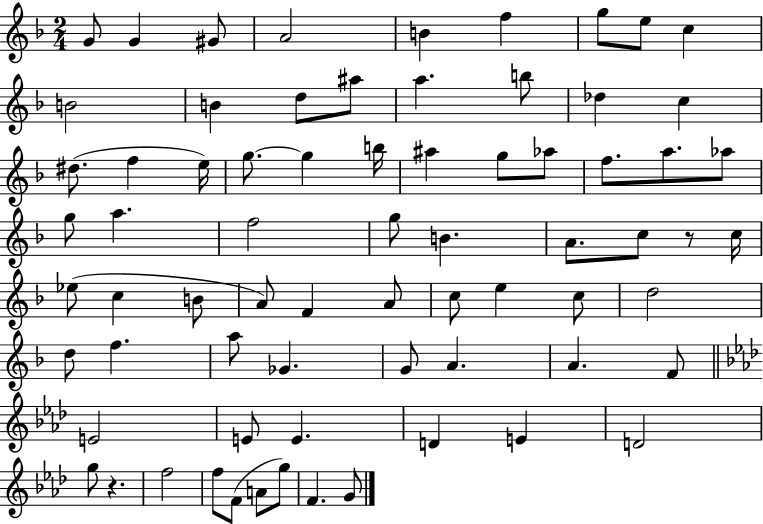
G4/e G4/q G#4/e A4/h B4/q F5/q G5/e E5/e C5/q B4/h B4/q D5/e A#5/e A5/q. B5/e Db5/q C5/q D#5/e. F5/q E5/s G5/e. G5/q B5/s A#5/q G5/e Ab5/e F5/e. A5/e. Ab5/e G5/e A5/q. F5/h G5/e B4/q. A4/e. C5/e R/e C5/s Eb5/e C5/q B4/e A4/e F4/q A4/e C5/e E5/q C5/e D5/h D5/e F5/q. A5/e Gb4/q. G4/e A4/q. A4/q. F4/e E4/h E4/e E4/q. D4/q E4/q D4/h G5/e R/q. F5/h F5/e F4/e A4/e G5/e F4/q. G4/e